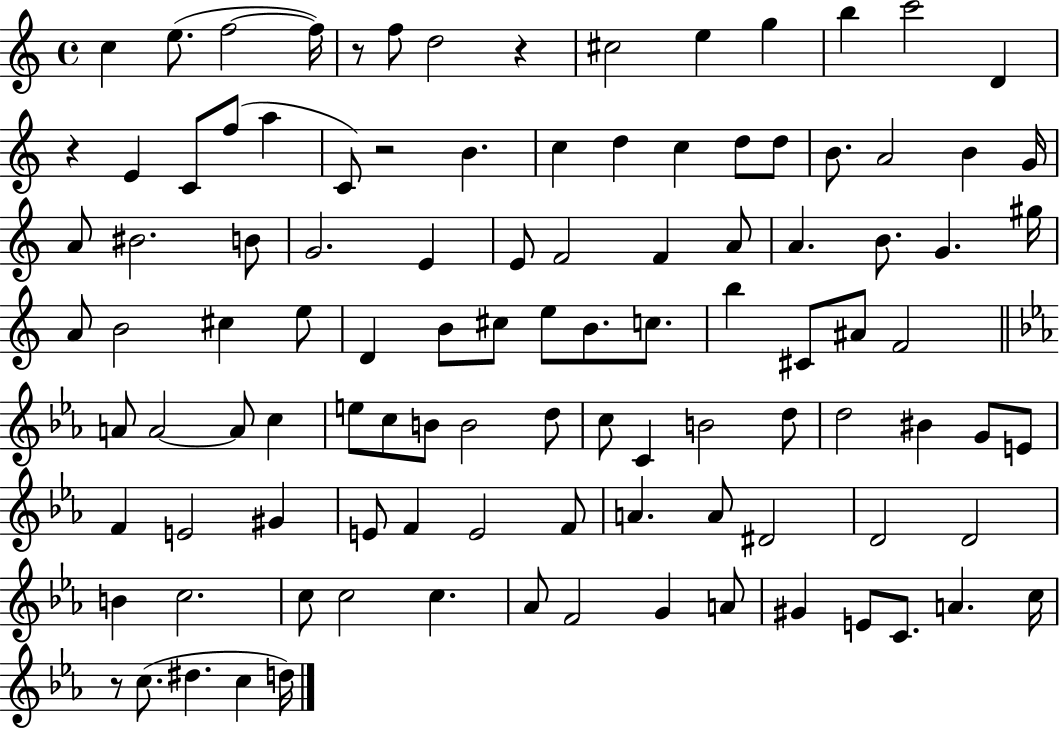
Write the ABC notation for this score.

X:1
T:
M:C
L:1/8
K:C
c2 (e3/2 f4- f/2) | z f d4 z2 | ^c4 e2 g2 | b2 c'4 D2 |
z2 E2 C (f a2 | C) z4 B3 | c2 d2 c2 d d | B3/2 A4 B2 G/2 |
A ^B6 =B | G6 E2 | E F4 F2 A | A3 B3/2 G3 ^g/2 |
A B4 ^c2 e | D2 B ^c e B3/2 =c3/2 | b2 ^C ^A F4 ||
K:Cm
=A =A4- =A c2 | =e c =B =B4 d | c C2 =B4 d | d4 ^B2 G =E |
F2 =E4 ^G2 | =E F2 =E4 F | =A3 =A ^D4 | D4 D4 |
=B2 c6 | c c4 c3 | A F4 G2 =A | ^G2 =E C3/2 =A3 c/2 |
z (c3/2 ^d3 c2 =d/2) |]